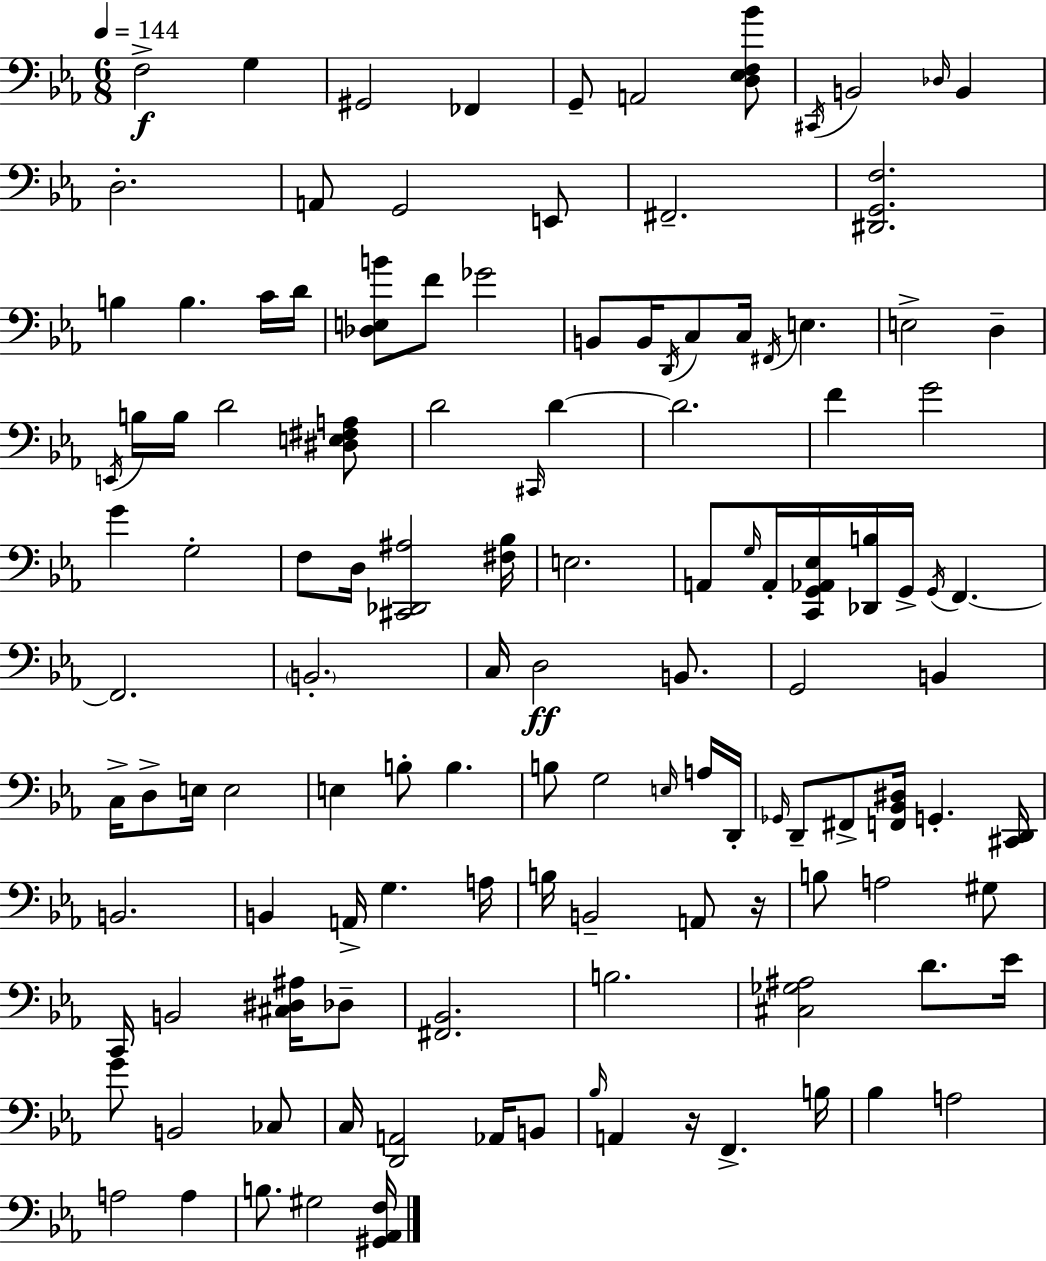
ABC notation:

X:1
T:
M:6/8
L:1/8
Q:1/4=144
K:Cm clef=bass
!f!!accent!F,4 G,2 | ^G,,4 _F,,2 | !tenuto!G,, =A,,4 [D,E,F,B] | {/^C,,/2} =B,,4 {_D,/2} =B,,2 |
.D,6 | =A,, G,,4 =E,, | !tenuto!^F,,6 | [^D,,G,,F,]6 |
=B,2 =B,3 C/2 D/2 | [_D,=E,=B] F _G4 | =B,, =B,,/2 {/D,,/2} C, C,/2 {/^F,,/2} =E,3 | !accent!=E,4 !tenuto!D,2 |
{/=E,,/2} =B,/2 =B,/2 D4 [^D,=E,^F,=A,] | D4 {^C,,/2} D2- | D6 | F2 G4 |
G2 .G,4 | F, D,/2 [^C,,_D,,^A,]4 [^F,B,]/2 | =E,6 | =A,, {G,/2} .=A,,/2 [C,,G,,_A,,E,]/2 [_D,,=B,]/2 !accent!G,,/2 {/G,,/2} F,,3- |
F,,6 | .=B,,6 | C,/2 !ff!D,4 =B,,3/2 | G,,4 =B,,2 |
!accent!C,/2 !accent!D, =E,/2 =E,4 | =E,2 .=B, =B,3 | =B, G,4 {=E,/2} =A,/2 .D,,/2 | {_G,,/2} !tenuto!D,, !accent!^F,, [=F,,B,,^D,]/2 .=G,,3 [^C,,=D,,]/2 |
=B,,6 | =B,,2 !accent!=A,,/2 G,3 =A,/2 | =B,/2 !tenuto!=B,,4 =A,, z/2 | =B, =A,4 ^G, |
C,,/2 =B,,4 [^C,^D,^A,]/2 !tenuto!_D, | [^F,,B,,]6 | =B,6 | [^C,_G,^A,]4 D3/2 E/2 |
G =B,,4 _C, | C,/2 [D,,=A,,]4 _A,,/2 =B,, | {B,/2} =A,,2 z/2 !accent!F,,3 =B,/2 | B,2 =A,4 |
=A,4 =A,2 | =B,3/2 ^G,4 [^G,,A,,F,]/2 |]